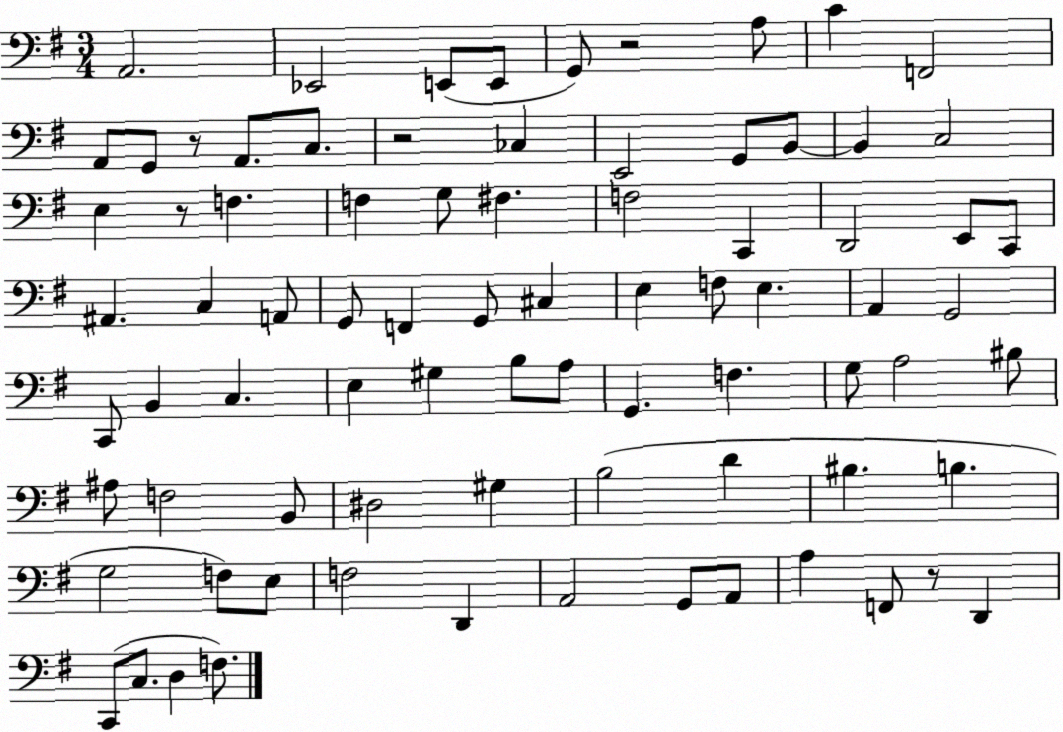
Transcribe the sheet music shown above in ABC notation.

X:1
T:
M:3/4
L:1/8
K:G clef=bass
A,,6 | _E,,4 (=E,, =E,, | G,,) z4 A, | C2 =F,,4 |
A,, G,, z A,,3/2 C,3/2 | z4 _C,2 | E,,4 G,, B,,- | B,,2 C,4 |
E,2 z =F,3 | =F,2 G, ^F,3 | =F,4 C,,2 | D,,4 E,, C,, |
^A,,3 C,2 =A,, | G,, =F,,2 G,, ^C,2 | E,2 =F, E,3 | A,,2 G,,4 |
C,, B,,2 C,3 | E,2 ^G,2 B, A, | G,,3 =F,3 | G, A,4 ^B, |
^A, =F,4 B,, | ^D,4 ^G,2 | (B,4 D2 | ^B,3 =B,3 |
G,4 =F,) E, | =F,4 D,,2 | A,,4 G,, A,, | A,2 =F,, z D,,2 |
(C,, C,3/2 D,2 =F,3/2) |]